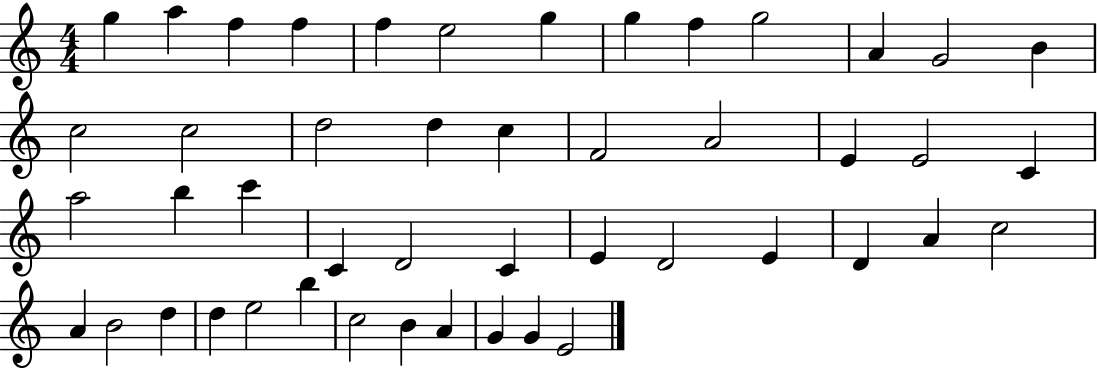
G5/q A5/q F5/q F5/q F5/q E5/h G5/q G5/q F5/q G5/h A4/q G4/h B4/q C5/h C5/h D5/h D5/q C5/q F4/h A4/h E4/q E4/h C4/q A5/h B5/q C6/q C4/q D4/h C4/q E4/q D4/h E4/q D4/q A4/q C5/h A4/q B4/h D5/q D5/q E5/h B5/q C5/h B4/q A4/q G4/q G4/q E4/h